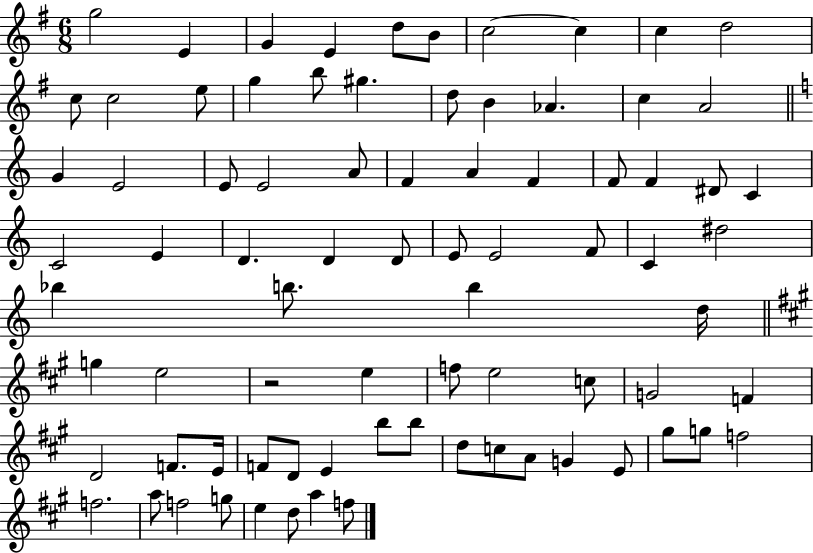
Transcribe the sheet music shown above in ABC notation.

X:1
T:
M:6/8
L:1/8
K:G
g4 E2 | G2 E2 d B | c4- c2 | c2 d4 |
c c4 e | g2 b ^g3 | d B2 _A3 | c2 A4 ||
K:C
G2 E4 | E E4 A | F2 A2 F2 | F F2 ^D C2 |
C4 E2 | D3 D2 D | E E4 F | C2 ^d4 |
_b2 =b3/2 =b2 d/2 ||
K:A
=g2 e4 | z4 e2 | =f e4 =c | =G4 =F2 |
D4 =F3/2 E/2 | =F D E2 b b | d =c A =G2 E | g =g =f4 |
=f6 | a =f4 =g | e2 d a2 =f |]